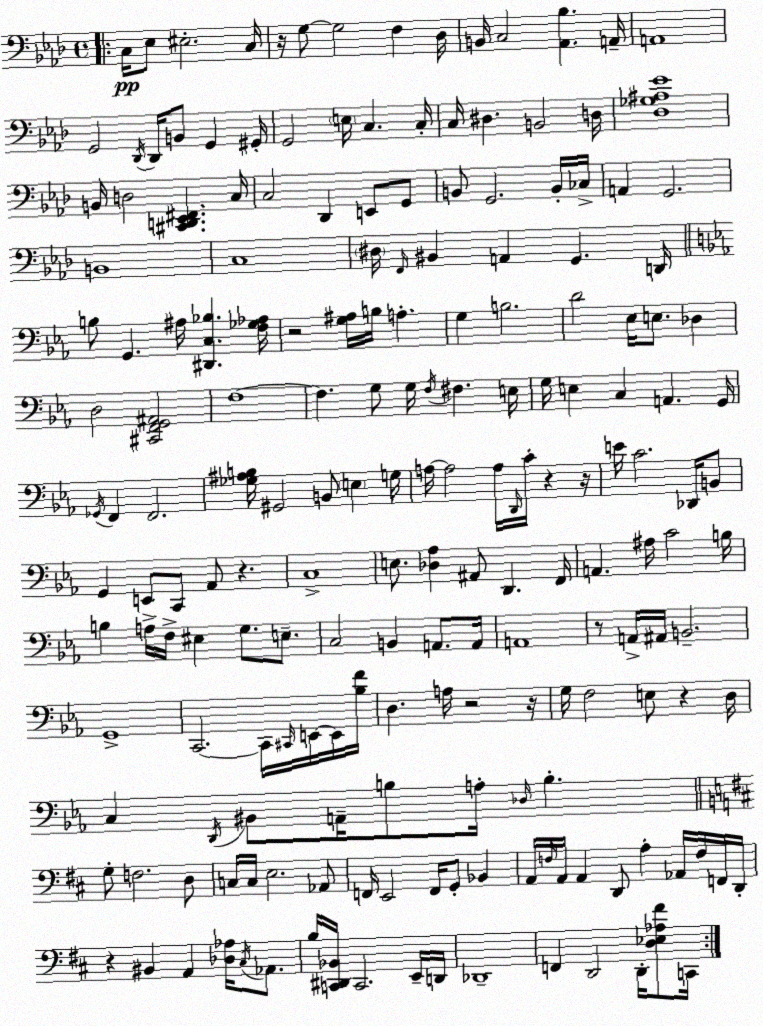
X:1
T:
M:C
L:1/8
K:Ab clef=bass
|: !pp!C,/2 E, .^E,6 C,/2 | z/2 G,- G,4 F,2 D,/2 | =B,,/2 C,4 [A,,_B,]3 !tenuto!=A,,/2 | =A,,8 |
G,,4 {/D,,/2} D,,/2 =B,, G,,2 .^G,,/2 | G,,4 =E,/2 C,3 .C,/2 | C,/2 ^D,3 =B,,4 =D,/2 | [D,_G,^A,E]8 |
=B,,/2 =D,4 [^C,,=D,,E,,^F,,]3 =C,/2 | C,4 D,,2 =E,, G,, | =B,, G,,6 .=B,,/2 !accent!_C,/2 | =A,,2 G,,6 |
=B,,8 | C,8 | ^D,/2 {F,,/2} ^B,,2 =A,,2 G,,3 =D,,/2 ||
K:Eb clef=bass
=B, G,,3 ^A,/2 [^D,,C,_B,]3 [F,_G,_A,]/2 | z4 [G,^A,]/2 =B,/2 .=A,3 | G,2 =B,6 | D4 E,/2 =E,3/2 _D,2 |
D,4 [^C,,F,,G,,^A,,]4 | F,8- | F,3 G, G,/2 {/F,/2} ^F,3 =E,/2 | G,/2 =E,2 C,2 =A,,3 G,,/2 |
{/_G,,/2} F,,2 F,,6 | [_G,^A,=B,]/2 ^G,,4 =B,, =E,2 =G,/2 | =A,/2- =A,4 =A,/2 {D,,/2} .C/2 z2 z/2 | =E/2 C6 _D,,/2 =B,, |
G,,2 =E,, C,, A,, z3 | !accent!C,8 | =E,3/2 [_D,A,]2 ^A,, =D,,3 F,,/2 | =A,,3 ^A,/2 C4 =B,/2 |
=B,2 !accent!=A,/2 !accent!F,/2 ^E,2 G,3/2 !tenuto!=E,3/2 | C,4 =B,,2 =A,,3/2 =A,,/2 | =A,,8 | z !accent!=A,,/2 ^A,,/2 !tenuto!=B,,6 |
!accent!G,,8 | C,,6- C,,/2 {^C,,/2} =E,,/2- =E,,/2 [B,F]/2 | D,3 =A,/2 z4 z/2 | G,/2 F,4 =E, z2 D,/2 |
C,2 {/D,,/2} ^B,, !tenuto!=A,,/2 =B, .=A,/2 {_D,/2} .=B,3 ||
K:D clef=bass
.G, =F,6 D, | =C,/2 =C,/2 E,6 _A,, | =F,,/2 E,,4 =F,,/2 .G,, _B,,2 | A,,/2 {=F,/2} A,,/2 A,,2 D,, .A,2 _A,,/2 =F,/2 =F,,/2 .D,,/2 |
z2 ^B,,2 A,,2 [_D,_A,]/2 {/C,/2} _A,,3/2 | B,/2 [=C,,^D,,_B,,]/2 =C,,6 !tenuto!E,,/2 =D,,/2 | !tenuto!_D,,8 | =F,,2 D,,4 .D,,/2 [D,_E,_A,^F] =C,,/2 :|